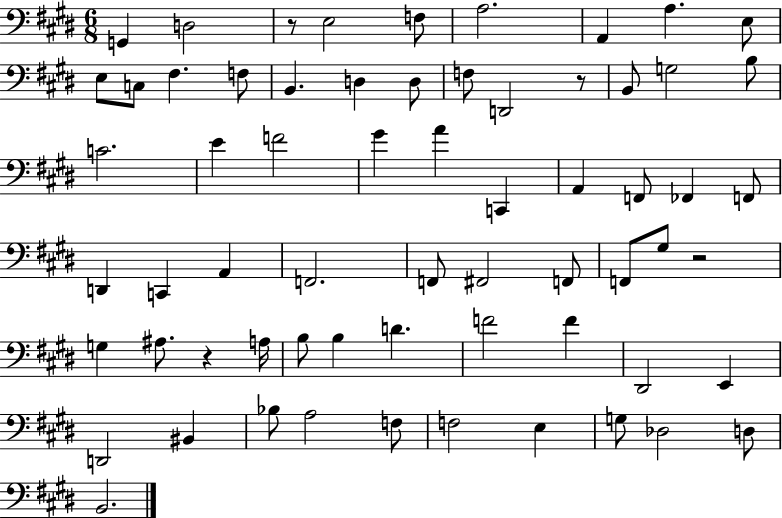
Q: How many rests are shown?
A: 4